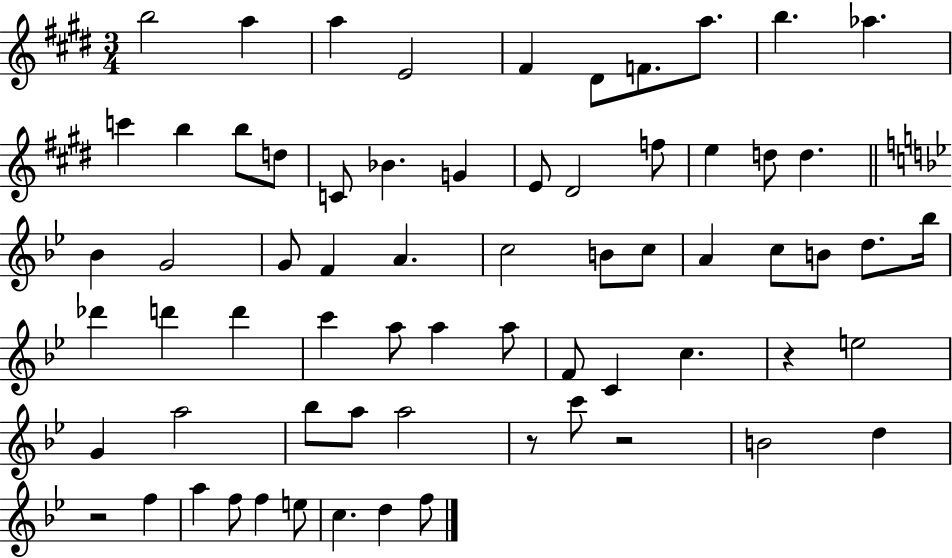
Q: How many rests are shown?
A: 4